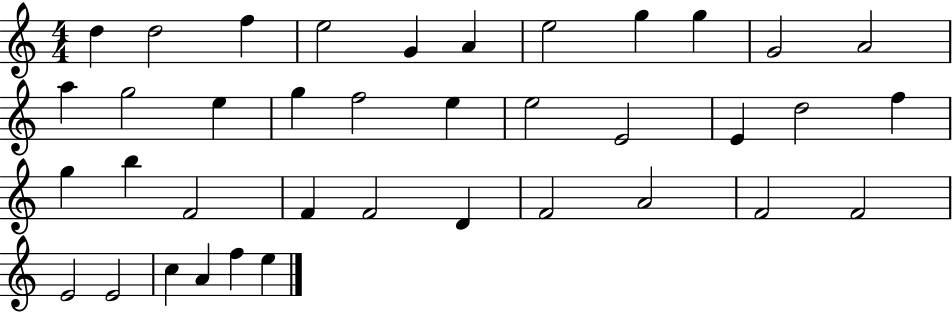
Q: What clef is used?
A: treble